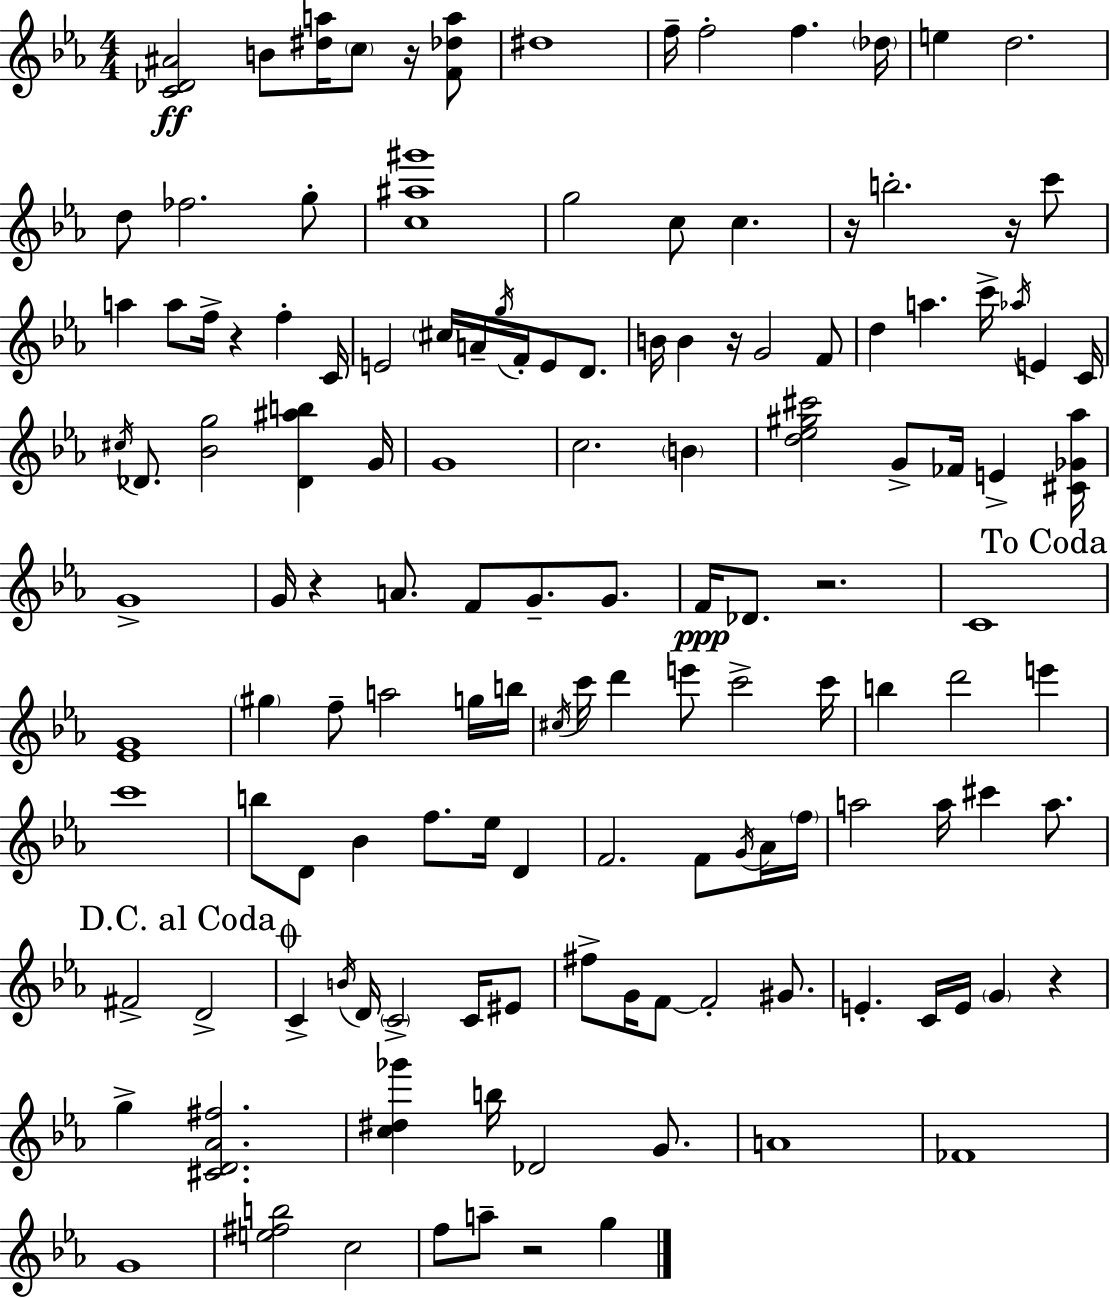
X:1
T:
M:4/4
L:1/8
K:Eb
!ff![C_D^A]4 =B [^d=a]/2 c z/2 [F_d=a] | ^d8 | !tenuto!f/2 .f4 f3 _d/2 | =e2 d6 |
d _f6 .g | [c^a^g']8 | g4 c c3 | z/2 .=b6 z/2 c' |
=a2 =a !accent!f/2 z2 .f2 C/2 | =E4 ^c/2 !tenuto!=A/2 {/g/2} .F/2 =E D3/2 | =B/2 =B2 z/2 G4 F | d2 =a3 !accent!c'/2 {/_a/2} =E2 C/2 |
{/^c/2} _D3/2 [Bg]4 [_D^a=b]2 G/2 | G8 | c6 =B2 | [de^g^c']4 !accent!=G _F/2 !accent!=E2 [^C_Ga]/2 |
!accent!G8 | G/2 z2 =A3/2 F !tenuto!G3/2 G3/2 | !ppp!F/2 _D3/2 z6 | C8 "^To Coda"|
[EG]8 | ^g2 !tenuto!f =a4 =g/2 =b/2 | {/^c/2} =c'/2 d'2 =e' !accent!=c'4 =c'/2 | =b2 d'4 =e'2 |
c'8 | =b D _B2 f3/2 e/2 D2 | F6 F {/G/2} A/2 f/2 | =a4 =a/2 ^c'2 =a3/2 |
!accent!^F4 !accent!D4 "^D.C. al Coda"| !coda!!accent!C2 {/=B/2} D/2 !accent!C4 C/2 ^E | !accent!^f G/2 =F- .=F4 ^G3/2 | .=E3 C/2 =E/2 G2 z2 |
!accent!g2 [^CDA^f]6 | [c^d_g']2 =b/2 _D4 =G3/2 | =A8 | _F8 |
G8 | [=e^f=b]4 c4 | f !tenuto!=a z4 g2 |]